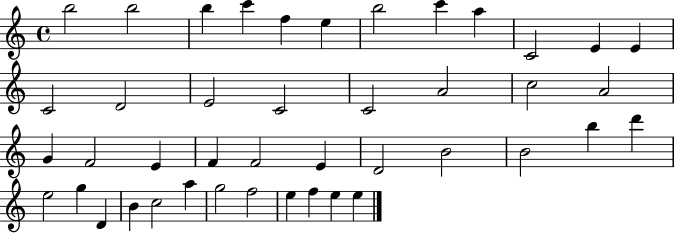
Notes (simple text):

B5/h B5/h B5/q C6/q F5/q E5/q B5/h C6/q A5/q C4/h E4/q E4/q C4/h D4/h E4/h C4/h C4/h A4/h C5/h A4/h G4/q F4/h E4/q F4/q F4/h E4/q D4/h B4/h B4/h B5/q D6/q E5/h G5/q D4/q B4/q C5/h A5/q G5/h F5/h E5/q F5/q E5/q E5/q